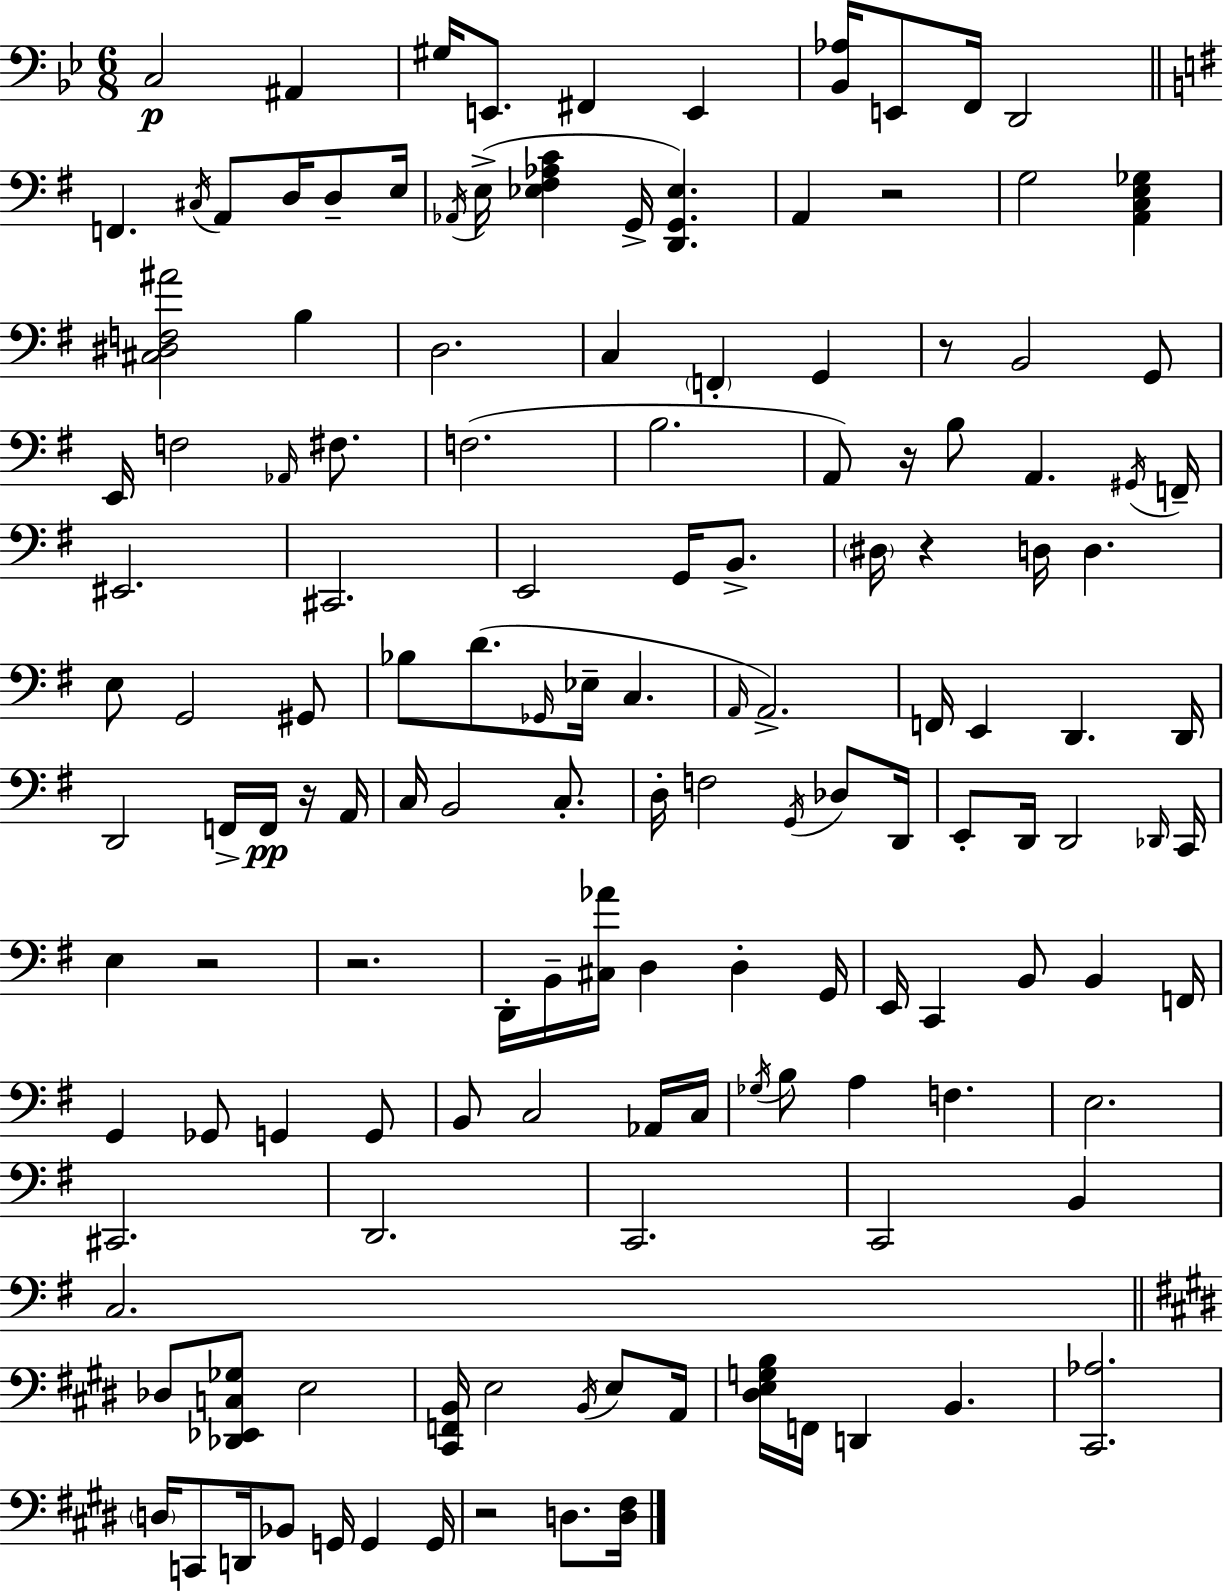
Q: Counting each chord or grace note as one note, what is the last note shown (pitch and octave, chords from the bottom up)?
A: [D3,F#3]